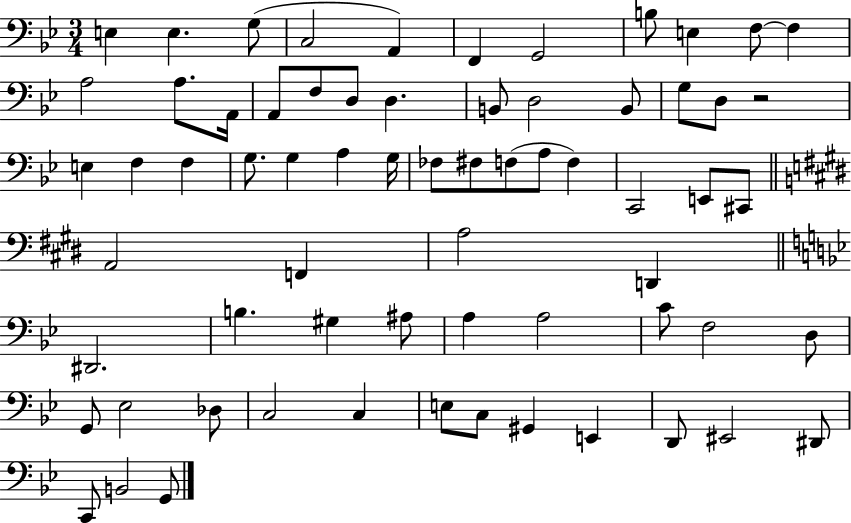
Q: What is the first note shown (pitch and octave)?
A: E3